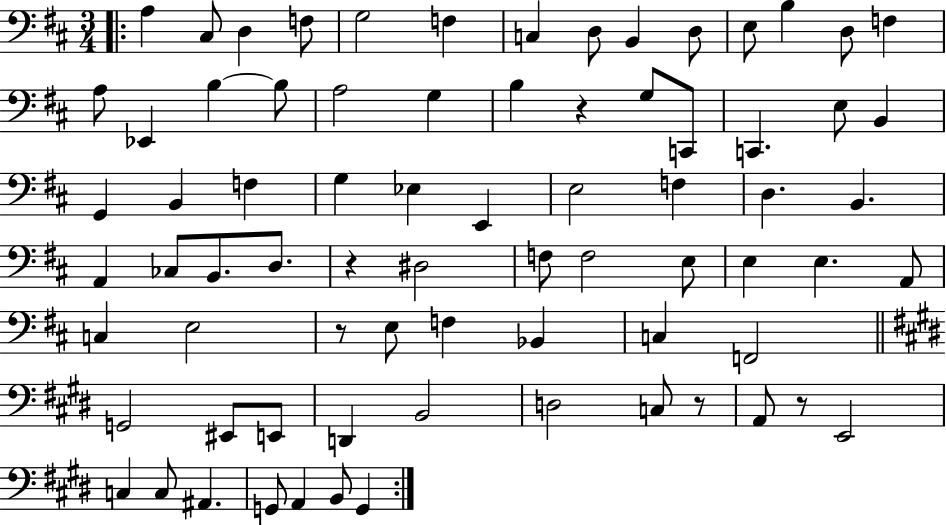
{
  \clef bass
  \numericTimeSignature
  \time 3/4
  \key d \major
  \repeat volta 2 { \bar ".|:" a4 cis8 d4 f8 | g2 f4 | c4 d8 b,4 d8 | e8 b4 d8 f4 | \break a8 ees,4 b4~ b8 | a2 g4 | b4 r4 g8 c,8 | c,4. e8 b,4 | \break g,4 b,4 f4 | g4 ees4 e,4 | e2 f4 | d4. b,4. | \break a,4 ces8 b,8. d8. | r4 dis2 | f8 f2 e8 | e4 e4. a,8 | \break c4 e2 | r8 e8 f4 bes,4 | c4 f,2 | \bar "||" \break \key e \major g,2 eis,8 e,8 | d,4 b,2 | d2 c8 r8 | a,8 r8 e,2 | \break c4 c8 ais,4. | g,8 a,4 b,8 g,4 | }
}